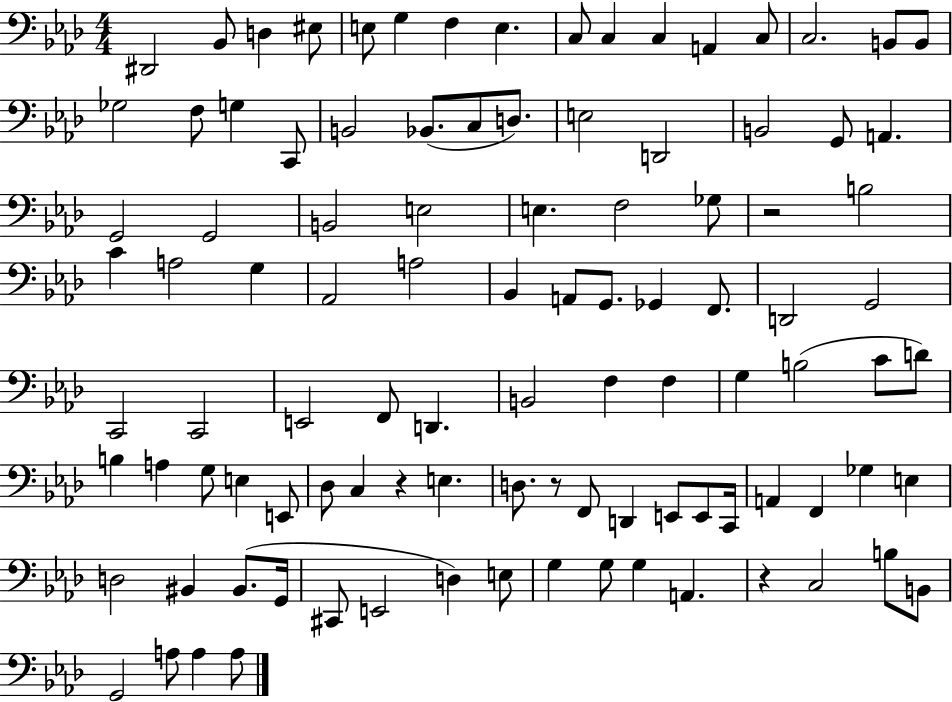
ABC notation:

X:1
T:
M:4/4
L:1/8
K:Ab clef=bass
^D,,4 B,, =D,2 ^E, | =E, G,2 F,2 =E,3 | C, C,2 C,2 =A,,2 C, | C,6 =B,, =B,, |
_G,4 F, =G,2 C,, | =B,,4 (_B,,3/2 C, =D,3/2) | =E,4 =D,,4 | =B,,4 G,, =A,,3 |
G,,4 G,,4 | =B,,4 =E,4 | =E,3 F,4 _G, | z4 =B,4 |
C2 =A,4 G,2 | A,,4 =A,4 | B,,2 =A,, G,,3/2 _G,,2 F,,3/2 | =D,,4 G,,4 |
C,,4 C,,4 | =E,,4 F,, =D,,3 | =B,,4 F,2 F,2 | G,2 (=B,4 C =D) |
=B,2 =A,2 G, =E,2 =E,, | D, C,2 z2 =E,3 | =D,3/2 z F,, =D,,2 =E,, =E,, C,,/2 | =A,,2 F,,2 _G,2 =E,2 |
=D,4 ^B,,2 (^B,,3/2 G,,/2 | ^C,, =E,,4 =D,2) =E, | G,2 G, G,2 =A,,3 | z2 C,4 =B, =B,, |
G,,4 =A, =A,2 =A, |]